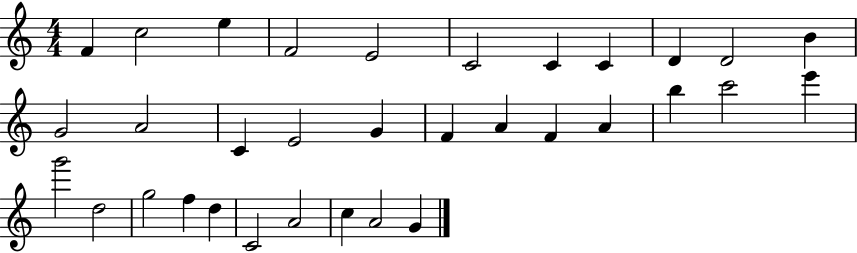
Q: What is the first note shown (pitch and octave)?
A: F4